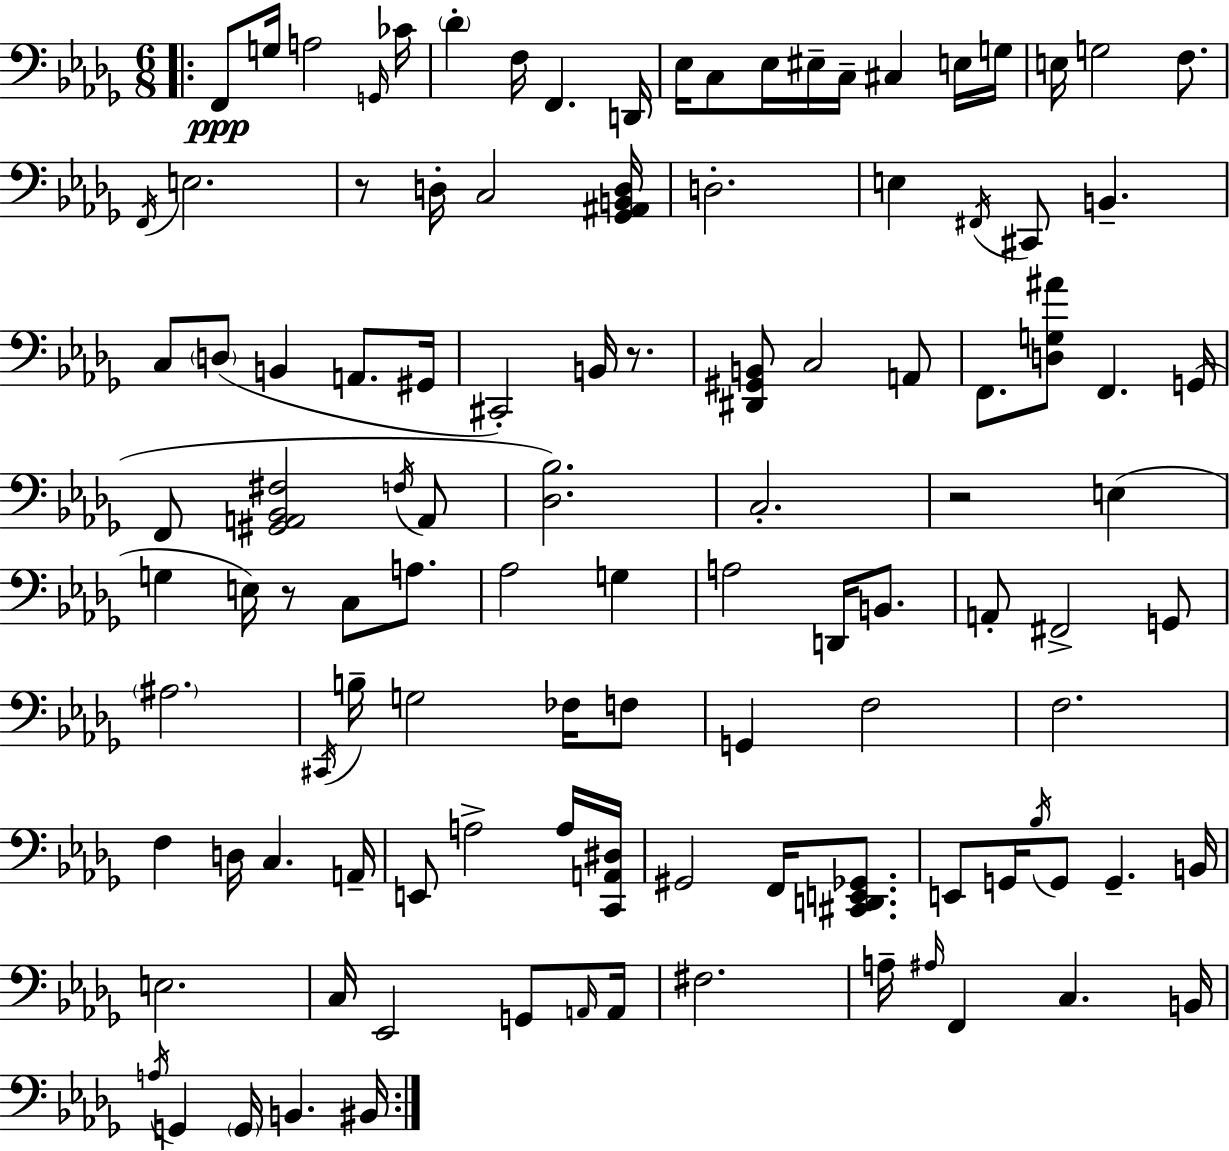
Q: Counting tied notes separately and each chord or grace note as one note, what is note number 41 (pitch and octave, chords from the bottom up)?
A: F2